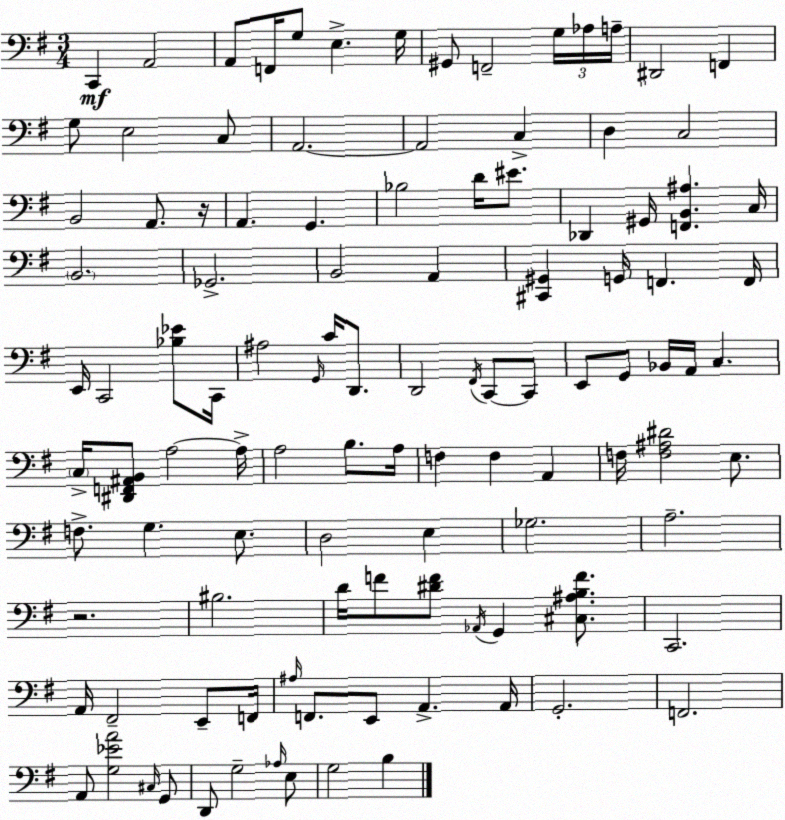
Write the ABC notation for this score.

X:1
T:
M:3/4
L:1/8
K:G clef=bass
!mf!C,,2 A,,4 | A,, =F,,/2 G, !accent!E,3 G,/2 | ^G,, !tenuto!=F,,4 (3=G,/2 _A,/2 !tenuto!=A,/2 | ^D,,4 =F,,2 |
G, E,4 C, | A,,6- | A,,4 !accent!C,2 | D,2 C,4 |
B,,4 A,,3/2 z/2 | A,,3 G,,3 | _B,4 D/2 ^E3/2 | _D,,2 ^G,,/2 [=F,,B,,^A,]3 C,/2 |
B,,6 | !accent!_G,,6 | B,,4 A,,2 | [^C,,^G,,]2 =G,,/2 =F,,3 =F,,/2 |
E,,/2 C,,4 [_B,_E] C,,/2 | ^A,4 {G,,/2} C/2 D,,3/2 | D,,4 {/F,,/2} C,,- C,, | E,, G,, _B,,/2 A,,/2 C,3 |
!accent!C,/2 [^D,,=F,,^A,,B,,] =A,4- !accent!=A,/2 | A,4 B,3/2 A,/2 | =F,2 =F,2 A,,2 | =F,/2 [=F,^A,^D]4 E,3/2 |
!accent!=F,3/2 G,3 E,3/2 | D,4 E,2 | _G,6 | !tenuto!A,6 |
z6 | ^B,6 | D/2 =F [^D=F] {/_A,,/2} G,,2 [^C,^A,B,=F]3/2 | C,,6 |
A,,/2 !tenuto!F,,4 !tenuto!E,, =F,,/2 | {^A,/2} =F,,3/2 E,, !accent!=A,,3 =A,,/2 | .G,,6 | =F,,6 |
A,, [G,_EA]4 {^C,/2} G,, | D,, !tenuto!G,4 {_A,/2} E, | G,4 B,2 |]